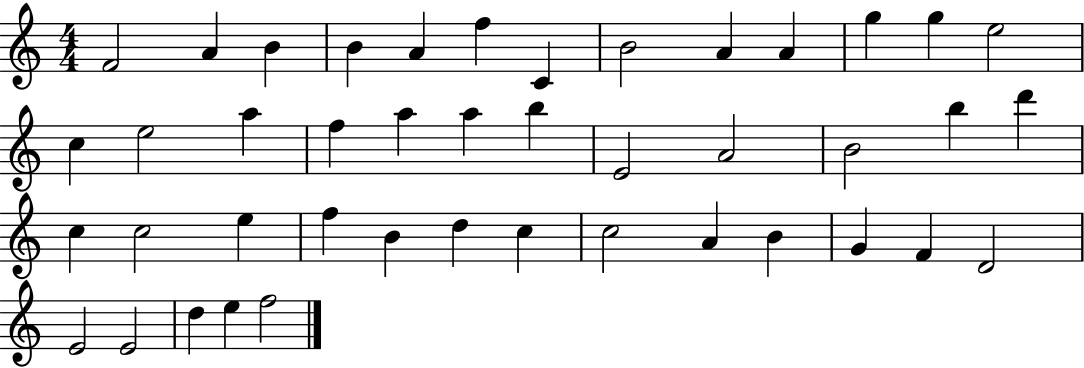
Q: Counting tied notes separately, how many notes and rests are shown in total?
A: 43